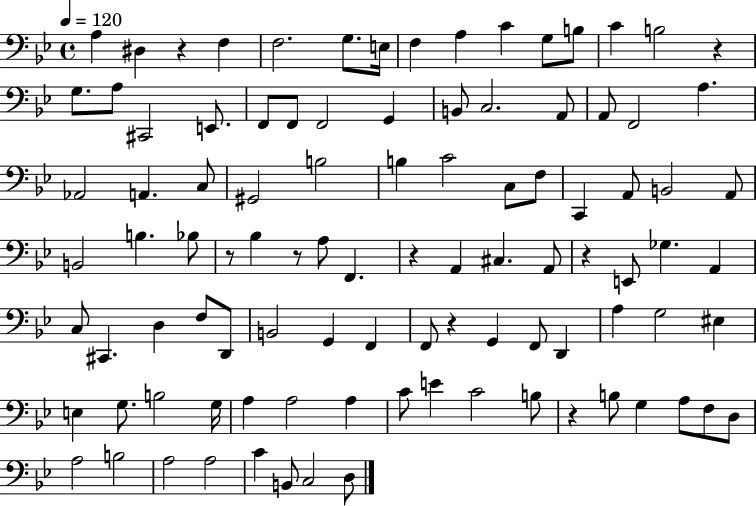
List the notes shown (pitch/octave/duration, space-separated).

A3/q D#3/q R/q F3/q F3/h. G3/e. E3/s F3/q A3/q C4/q G3/e B3/e C4/q B3/h R/q G3/e. A3/e C#2/h E2/e. F2/e F2/e F2/h G2/q B2/e C3/h. A2/e A2/e F2/h A3/q. Ab2/h A2/q. C3/e G#2/h B3/h B3/q C4/h C3/e F3/e C2/q A2/e B2/h A2/e B2/h B3/q. Bb3/e R/e Bb3/q R/e A3/e F2/q. R/q A2/q C#3/q. A2/e R/q E2/e Gb3/q. A2/q C3/e C#2/q. D3/q F3/e D2/e B2/h G2/q F2/q F2/e R/q G2/q F2/e D2/q A3/q G3/h E#3/q E3/q G3/e. B3/h G3/s A3/q A3/h A3/q C4/e E4/q C4/h B3/e R/q B3/e G3/q A3/e F3/e D3/e A3/h B3/h A3/h A3/h C4/q B2/e C3/h D3/e